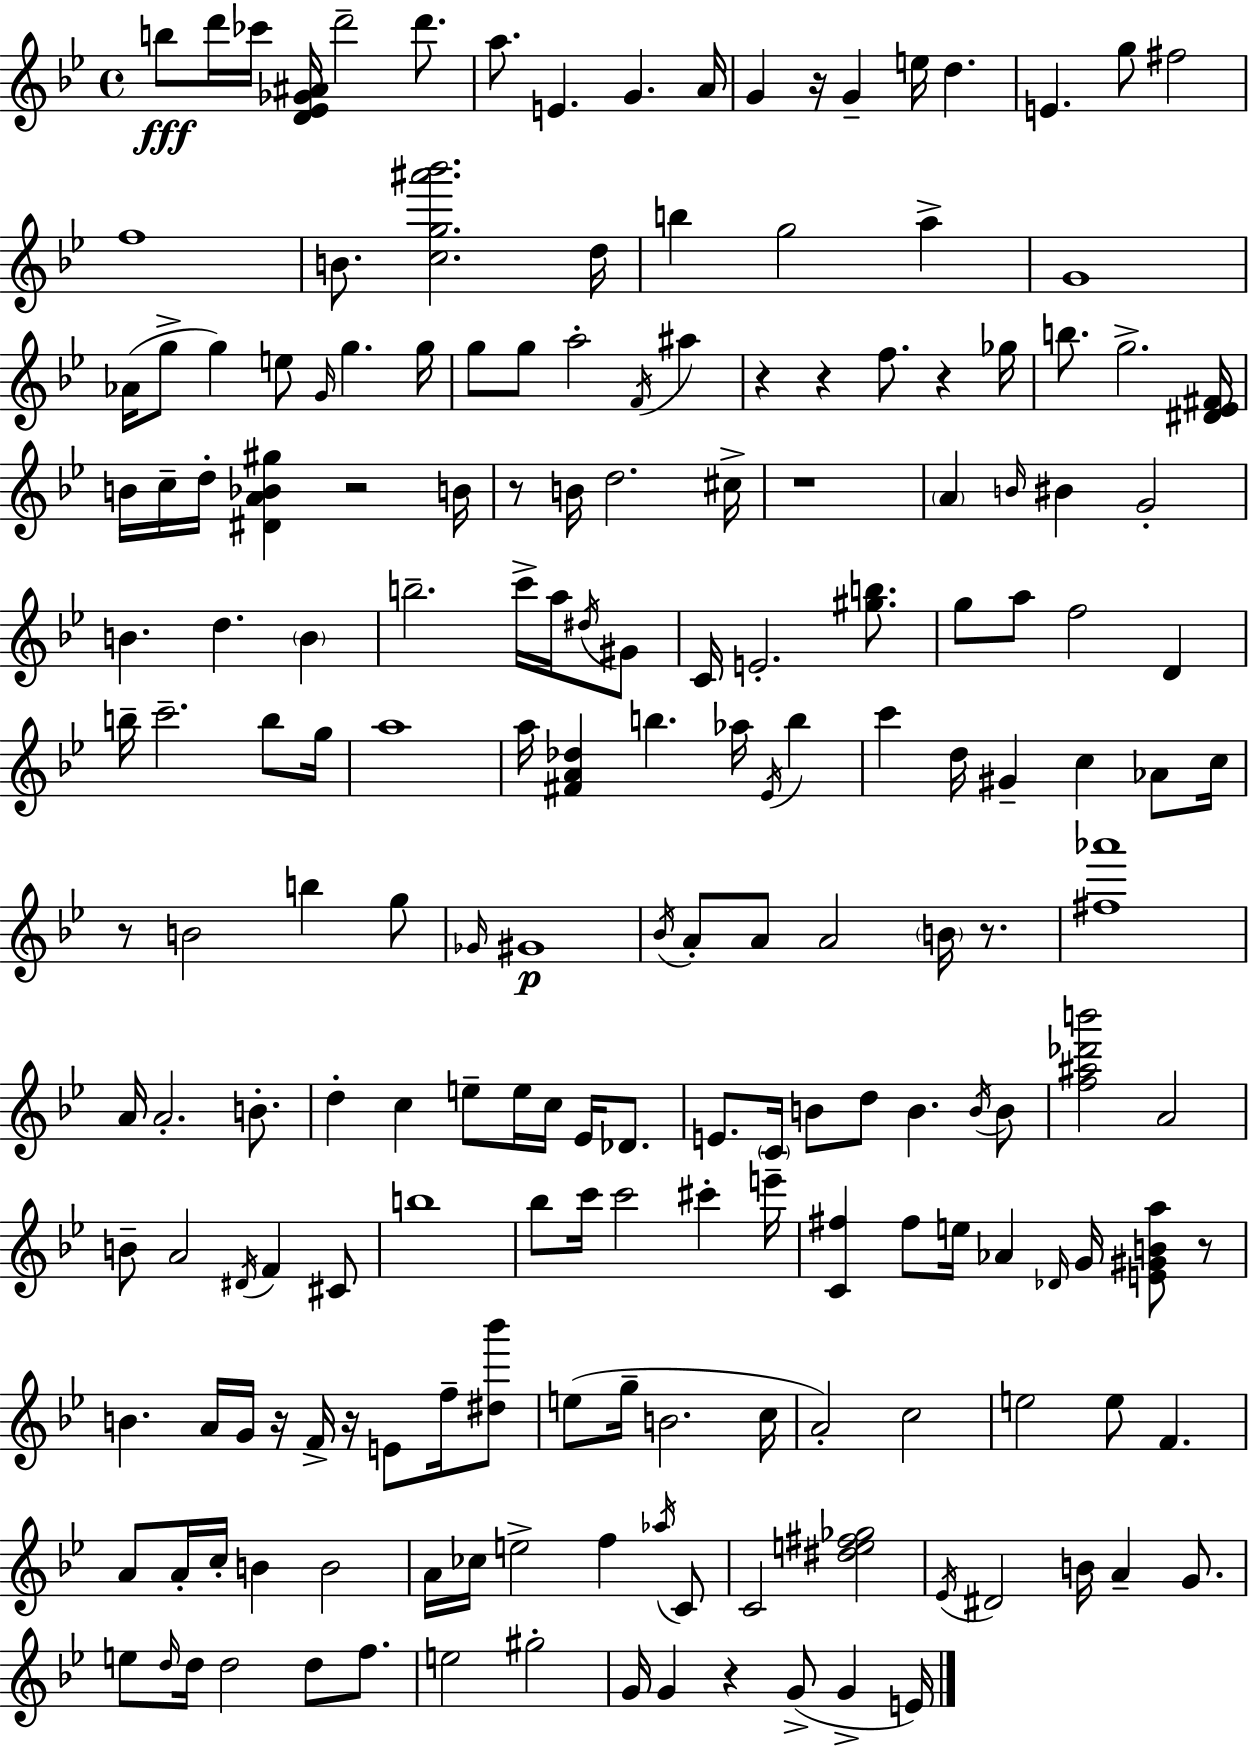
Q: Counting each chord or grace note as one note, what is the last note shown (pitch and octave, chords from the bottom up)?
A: E4